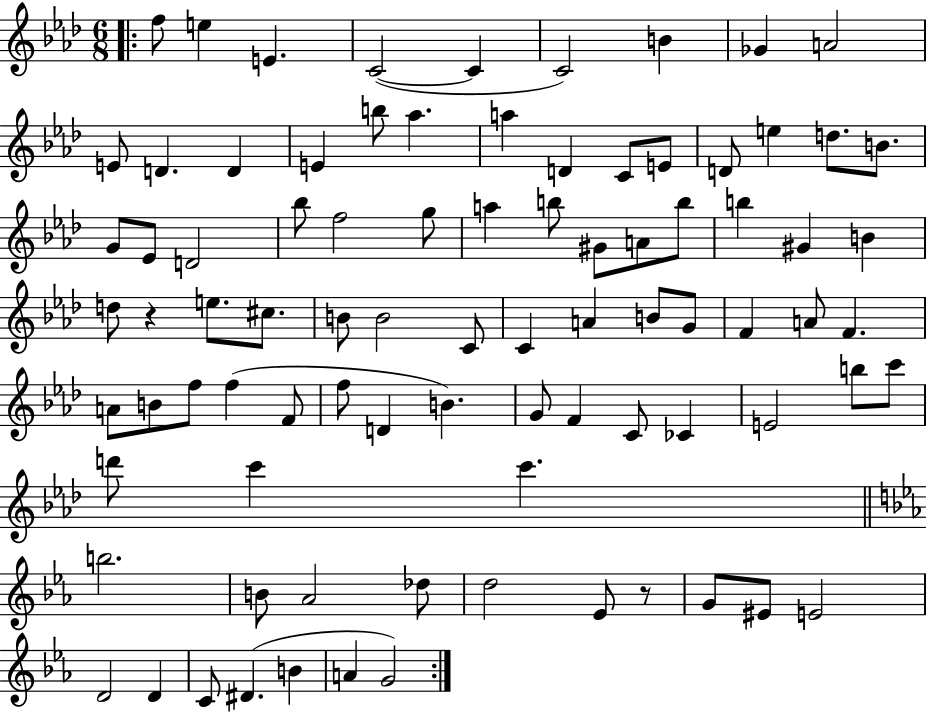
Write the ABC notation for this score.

X:1
T:
M:6/8
L:1/8
K:Ab
|: f =e2 =E3 | (C4- C2 | C4) =B2 | _G2 =A4 |
=E =D3 =D2 | =E2 =b a3 | =a2 =D2 C =E | =D =e2 =d3/2 =B3/2 |
G E =D4 | b f4 g | =a2 =b ^G =A =b | =b2 ^G2 =B2 |
=d z2 =e3/2 ^c3/2 | =B =B4 C | C2 =A2 =B G | F2 =A F3 |
=A =B f (f2 F | f =D2 =B3) | G F2 C _C2 | =E4 =b c' |
=d' c'2 c'3 ||
K:Eb
=b6 | =B A4 _d | d4 E z | G ^E =E4 |
D4 D2 | C (^D3 =B2 | =A2 G4) :|